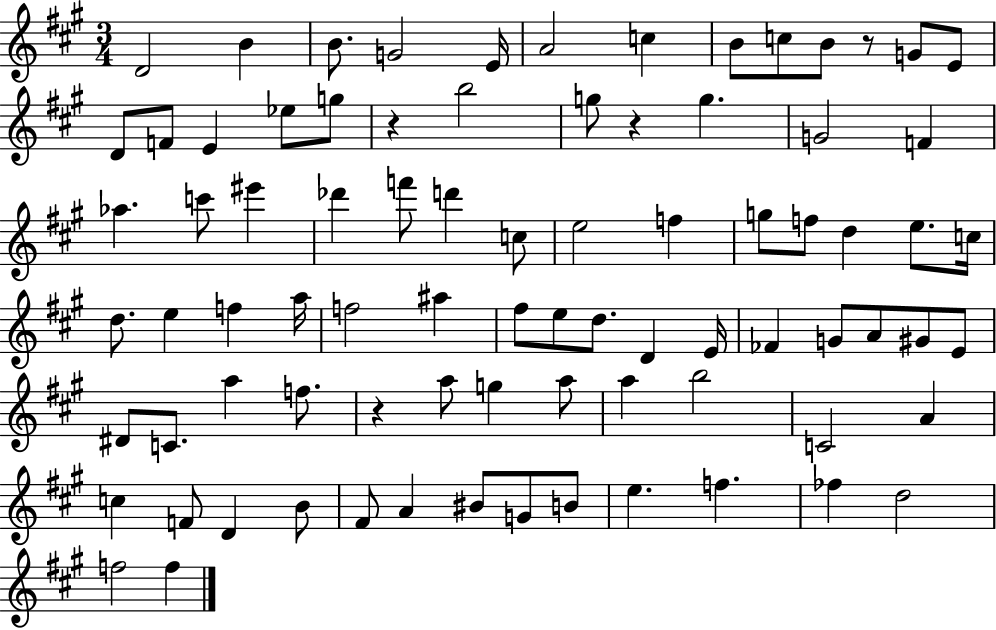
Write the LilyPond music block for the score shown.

{
  \clef treble
  \numericTimeSignature
  \time 3/4
  \key a \major
  d'2 b'4 | b'8. g'2 e'16 | a'2 c''4 | b'8 c''8 b'8 r8 g'8 e'8 | \break d'8 f'8 e'4 ees''8 g''8 | r4 b''2 | g''8 r4 g''4. | g'2 f'4 | \break aes''4. c'''8 eis'''4 | des'''4 f'''8 d'''4 c''8 | e''2 f''4 | g''8 f''8 d''4 e''8. c''16 | \break d''8. e''4 f''4 a''16 | f''2 ais''4 | fis''8 e''8 d''8. d'4 e'16 | fes'4 g'8 a'8 gis'8 e'8 | \break dis'8 c'8. a''4 f''8. | r4 a''8 g''4 a''8 | a''4 b''2 | c'2 a'4 | \break c''4 f'8 d'4 b'8 | fis'8 a'4 bis'8 g'8 b'8 | e''4. f''4. | fes''4 d''2 | \break f''2 f''4 | \bar "|."
}